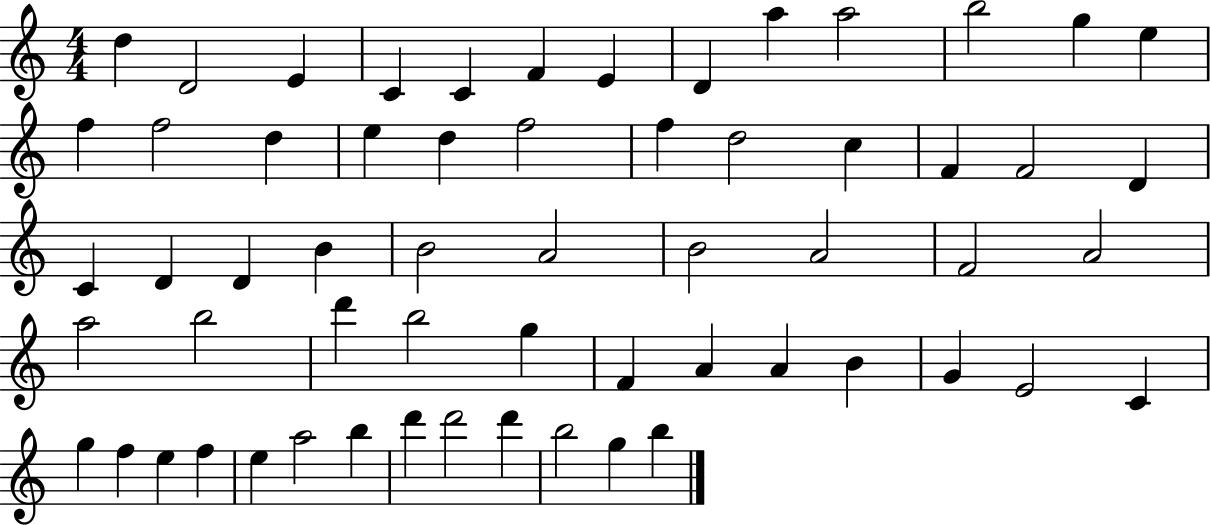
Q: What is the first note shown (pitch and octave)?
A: D5